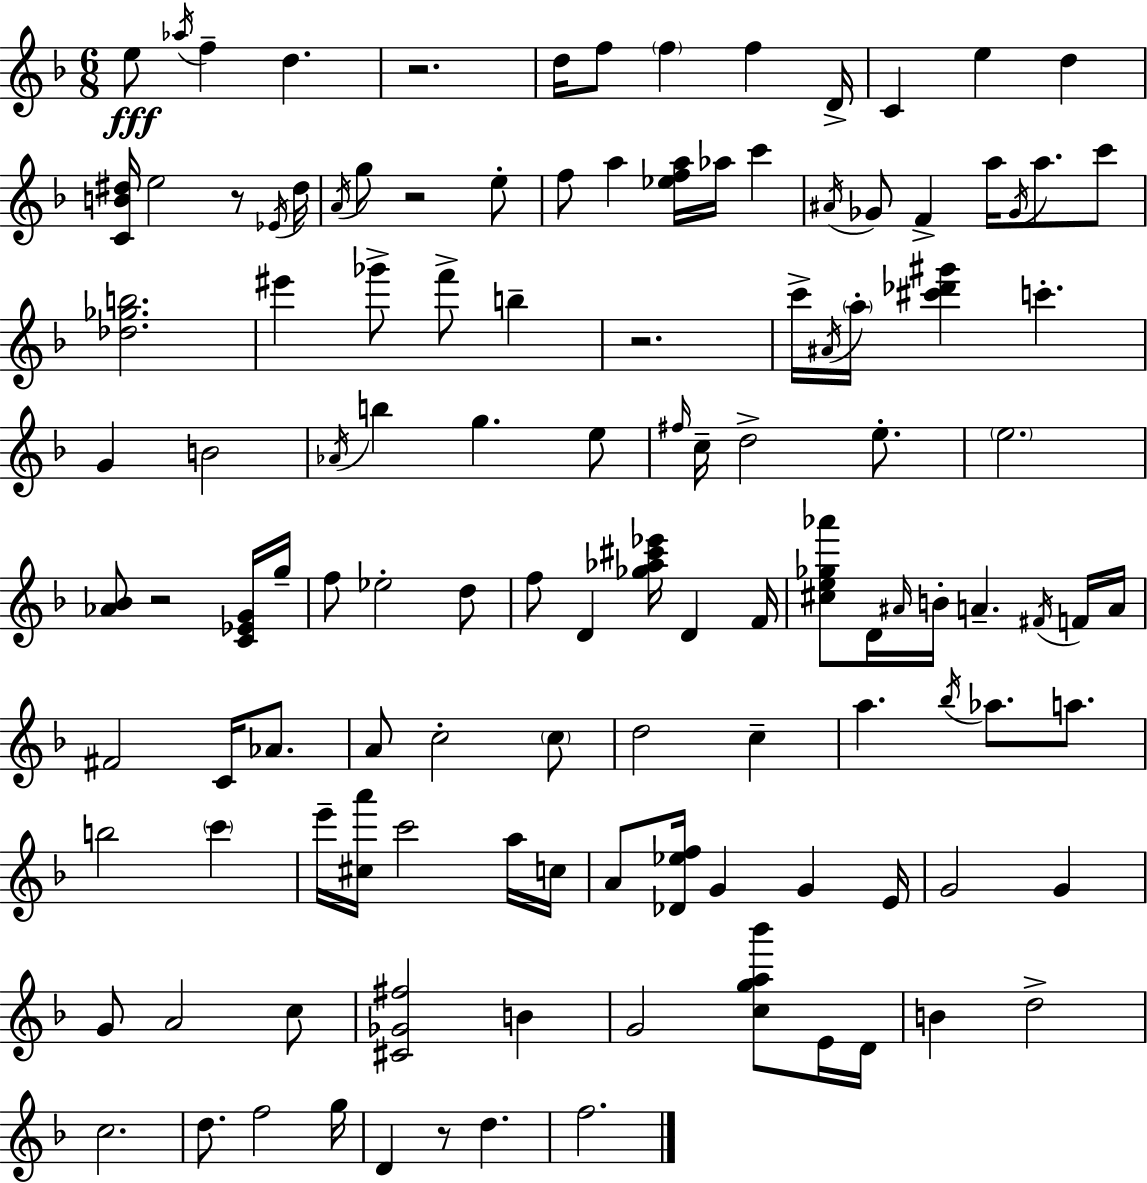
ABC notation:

X:1
T:
M:6/8
L:1/8
K:F
!fff!e {/_a/2} !tenuto!f2 d3 | z6 | d/2 f f2 f2 !accent!D/2 | C2 e2 d2 |
[C=B^d]/2 e4 z {/_E/2} ^d/2 | {/A/2} g z4 .e | f a2 [_efa]/2 _a/2 c'2 | {/^A/2} _G !accent!F2 =a/2 {/_G/2} =a3/2 c' |
[_d_g=b]6 | ^e'2 !accent!_g' !accent!f' !tenuto!=b2 | z6 | !accent!c'/2 {/^A/2} .=a/2 [^c'_d'^g']2 .=c'3 |
G2 =B4 | {/_A/2} =b2 g3 e | {^f/2} !tenuto!c/2 !accent!d4 .e3/2 | e6 |
[_AB] z4 [C_EG]/2 !tenuto!g/2 | f ._e4 d | f D2 [_g_a^c'_e']/2 D2 F/2 | [^ce_g_a'] D/2 {^A/2} .=B/2 !tenuto!=A3 {/^F/2} =F/2 =A/2 |
^F4 C/2 _A3/2 | A .c4 c | d4 !tenuto!c2 | a3 {/b/2} _a3/2 =a3/2 |
=b4 c'2 | !tenuto!e'/2 [^ca']/2 =c'4 a/2 =c/2 | A [_D_ef]/2 G2 G2 =E/2 | G4 G2 |
G A4 c | [^C_G^f]4 =B2 | G4 [cgab'] E/2 D/2 | =B2 !accent!d4 |
c6 | d3/2 f4 g/2 | D2 z d3 | f6 |]